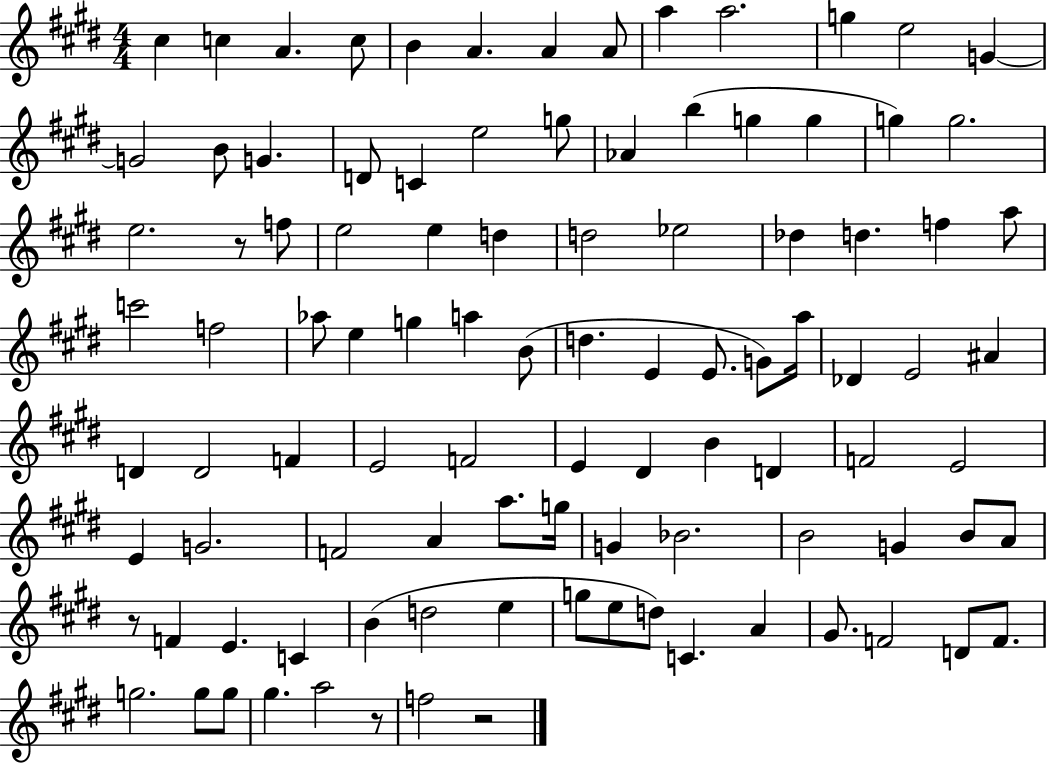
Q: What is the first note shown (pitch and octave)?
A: C#5